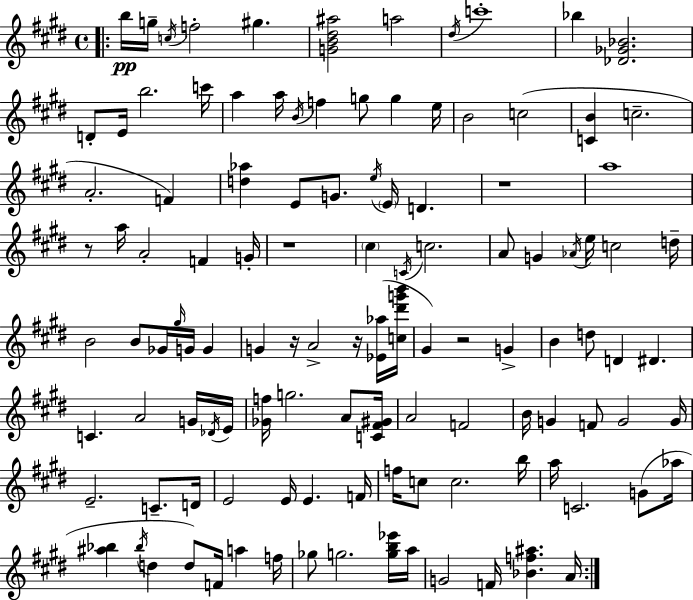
B5/s G5/s {C5/s} F5/h G#5/q. [G4,B4,D#5,A#5]/h A5/h {D#5/s} C6/w Bb5/q [Db4,Gb4,Bb4]/h. D4/e E4/s B5/h. C6/s A5/q A5/s {B4/s} F5/q G5/e G5/q E5/s B4/h C5/h [C4,B4]/q C5/h. A4/h. F4/q [D5,Ab5]/q E4/e G4/e. {E5/s} E4/s D4/q. R/w A5/w R/e A5/s A4/h F4/q G4/s R/w C#5/q {C4/s} C5/h. A4/e G4/q {Ab4/s} E5/s C5/h D5/s B4/h B4/e Gb4/s {G#5/s} G4/s G4/q G4/q R/s A4/h R/s [Eb4,Ab5]/s [C5,D#6,G6,B6]/s G#4/q R/h G4/q B4/q D5/e D4/q D#4/q. C4/q. A4/h G4/s {Db4/s} E4/s [Gb4,F5]/s G5/h. A4/e [C4,F#4,G#4]/s A4/h F4/h B4/s G4/q F4/e G4/h G4/s E4/h. C4/e. D4/s E4/h E4/s E4/q. F4/s F5/s C5/e C5/h. B5/s A5/s C4/h. G4/e Ab5/s [A#5,Bb5]/q {Bb5/s} D5/q D5/e F4/s A5/q F5/s Gb5/e G5/h. [G5,B5,Eb6]/s A5/s G4/h F4/s [Bb4,F5,A#5]/q. A4/s